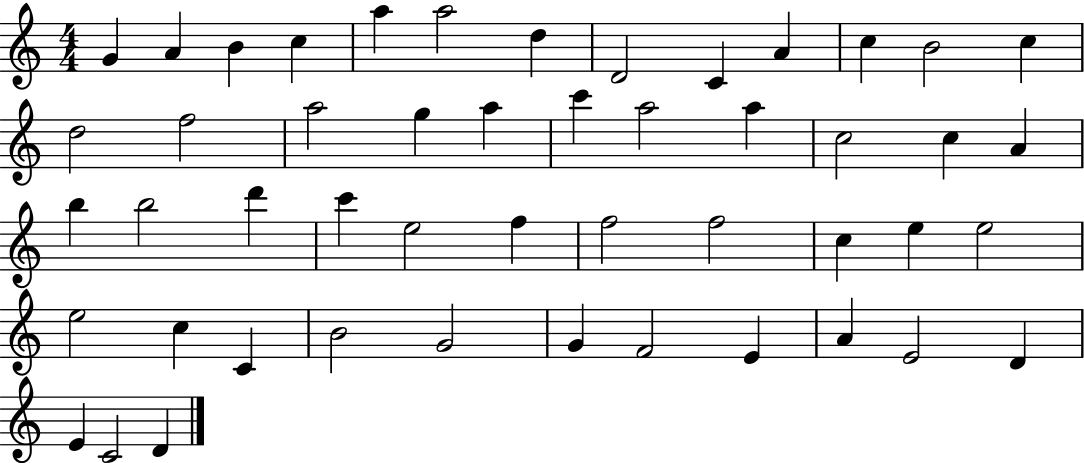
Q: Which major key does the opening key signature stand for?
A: C major